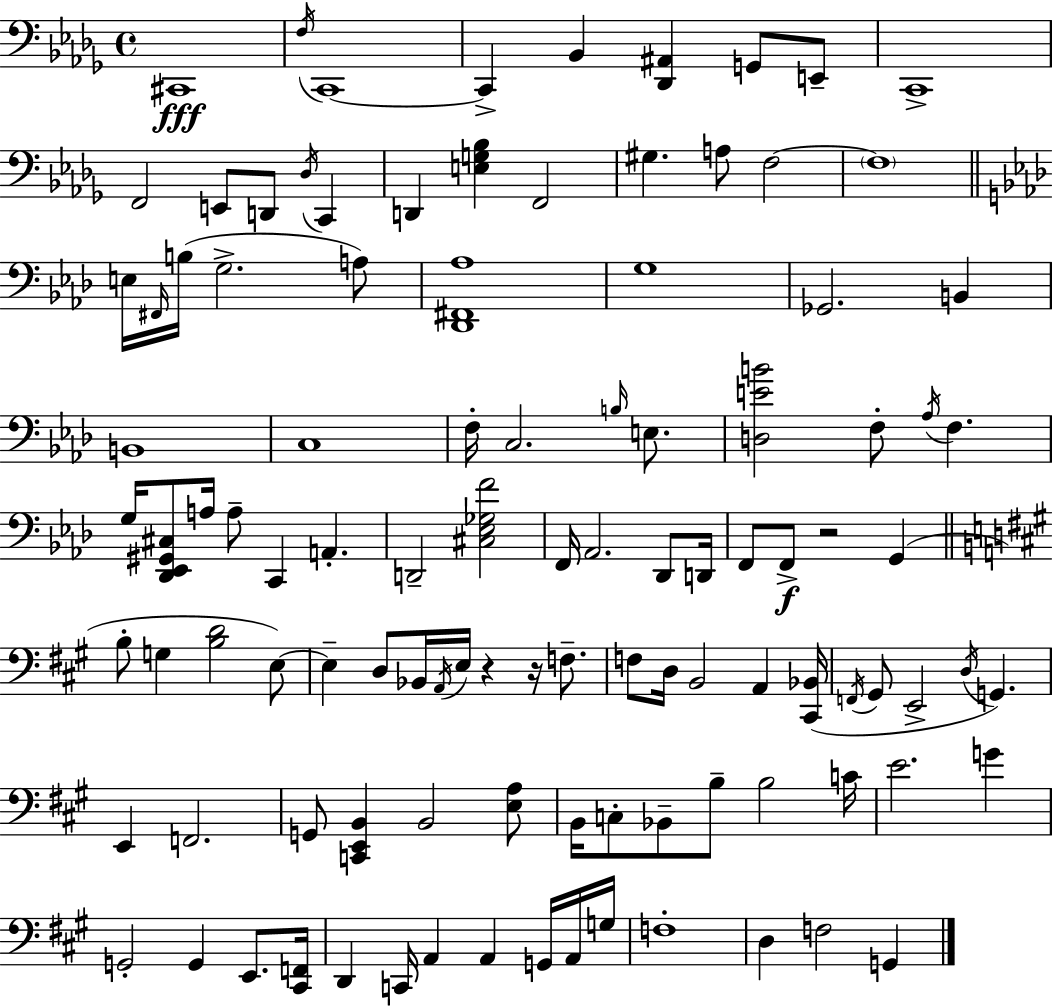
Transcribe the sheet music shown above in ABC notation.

X:1
T:
M:C
L:1/8
K:Bbm clef=bass
!fff!^C,,8 | {/F,/2} C,,8- | !accent!C,,2 B,,2 [D,,^A,,]2 =G,, !tenuto!=E,, | !accent!C,,8 |
F,,4 =E,, =D,, {/_D,/2} C,,2 | =D,,2 [=E,=G,B,]2 F,,4 | ^G,3 =A, F,4- | F,8 ||
K:Fm clef=bass
=E,/2 {^F,,/2} (=B,/2 !accent!G,6 =A,) | [D,,^F,,A,]8 | G,8 | _G,,6 =B,,2 |
=B,,8 | C,8 | .F,/2 C,6 {=B,/2} =E,3/2 | [=D,=E=B]4 .F, {/A,/2} F,3 |
G,/2 [D,,E,,^G,,^C,] =A,/2 !tenuto!=A, =C,,2 .=A,,3 | !tenuto!=D,,4 [^C,E,_G,F]4 | F,,/2 A,,6 D,, =D,,/2 | F,, !f!!accent!F,, z4 (G,,2 ||
K:A clef=bass
.B, =G,2 [B,D]4 E,-) | !tenuto!E,2 D, _B,,/2 {/A,,/2} E,/2 z2 z/2 !tenuto!=F,3/2 | =F, D,/2 B,,4 A,,2 ([C,,_B,,]/2 | {/=F,,/2} G,, !accent!E,,4 {/D,/2} =G,,3) |
E,,2 =F,,6 | =G,, [=C,,E,,B,,]2 B,,4 [E,A,] | B,,/2 .=C, !tenuto!_B,, !tenuto!=B, =B,4 =C/2 | E6 =G2 |
.=G,,4 =G,,2 E,,3/2 [C,,=F,,]/2 | D,,2 =C,,/2 A,,2 A,,2 =G,,/2 A,,/2 =G,/2 | .=F,8 | D,2 =F,4 =G,,2 |]